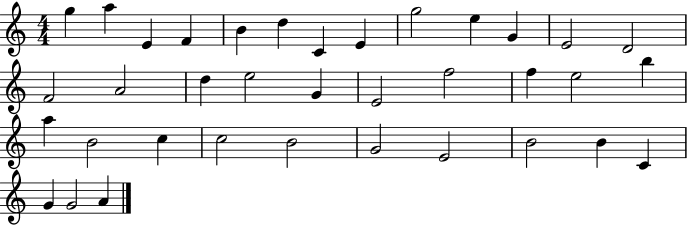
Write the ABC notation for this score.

X:1
T:
M:4/4
L:1/8
K:C
g2 a2 E2 F2 | B2 d2 C2 E2 | g4 e2 G2 | E4 D4 |
F4 A4 | d2 e4 G2 | E4 f4 | f2 e4 b2 |
a2 B4 c2 | c4 B4 | G4 E4 | B4 B2 C2 |
G2 G4 A2 |]